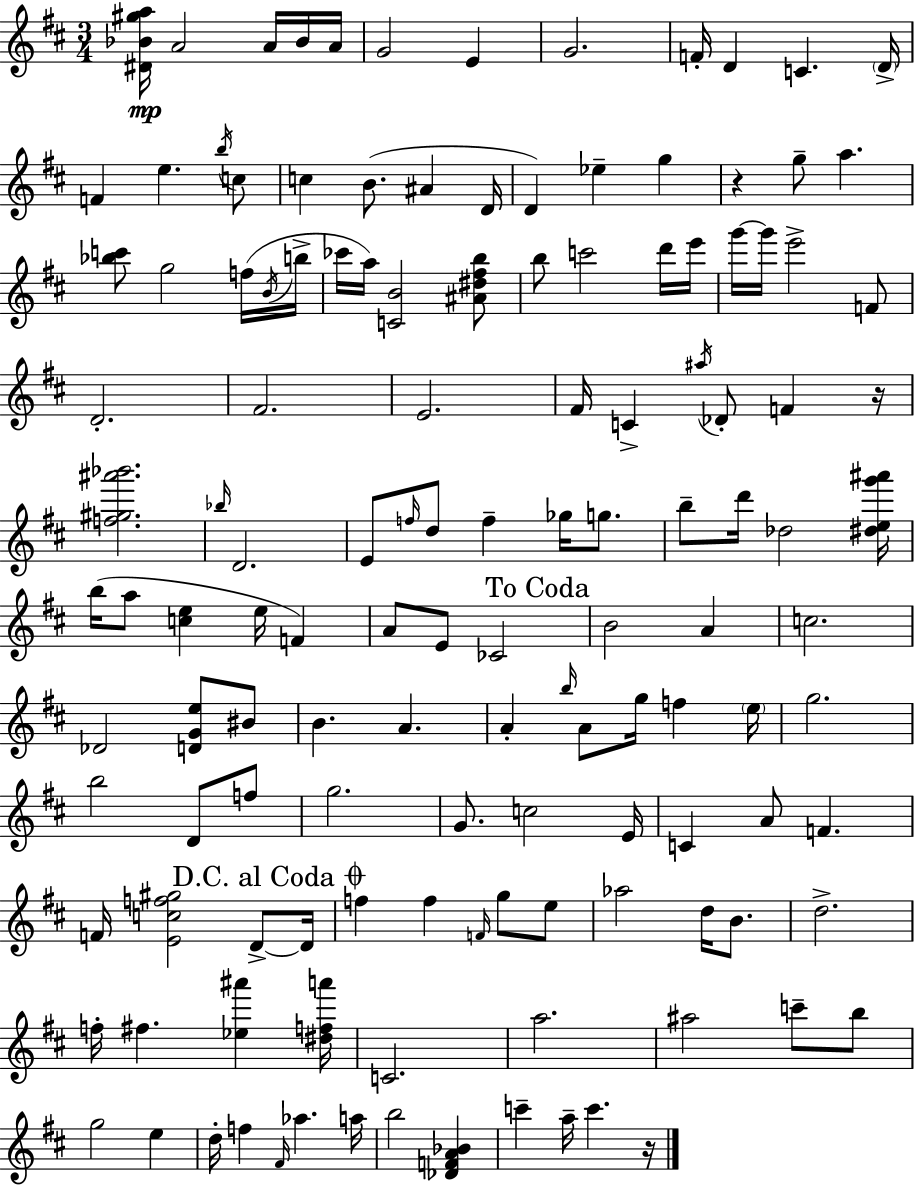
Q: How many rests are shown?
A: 3